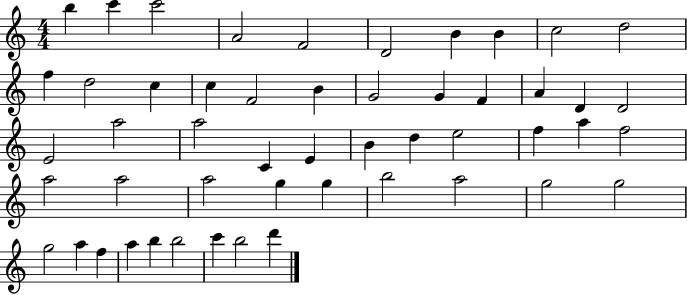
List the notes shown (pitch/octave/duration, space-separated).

B5/q C6/q C6/h A4/h F4/h D4/h B4/q B4/q C5/h D5/h F5/q D5/h C5/q C5/q F4/h B4/q G4/h G4/q F4/q A4/q D4/q D4/h E4/h A5/h A5/h C4/q E4/q B4/q D5/q E5/h F5/q A5/q F5/h A5/h A5/h A5/h G5/q G5/q B5/h A5/h G5/h G5/h G5/h A5/q F5/q A5/q B5/q B5/h C6/q B5/h D6/q